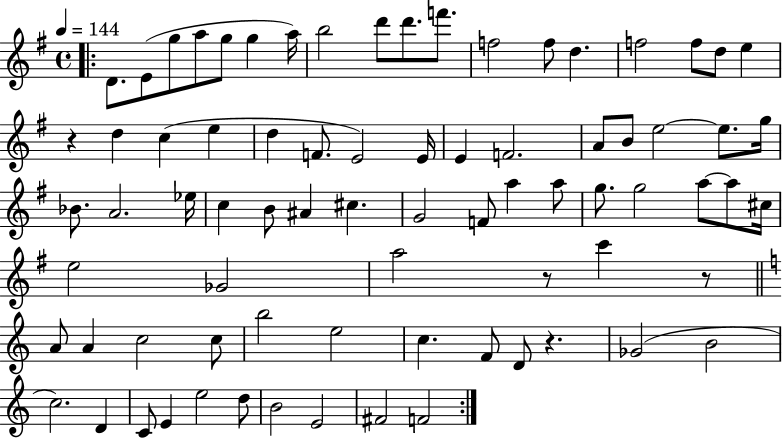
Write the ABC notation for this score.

X:1
T:
M:C
L:1/8
Q:1/4=144
K:G
|: D3/2 (E g a g g2 a/2) | b4 d' d'3/2 =f'3/2 | =f4 =f d3 | =f4 =f d e2 |
z2 d2 (c2 e2 | d2 =F3/2 E4) E/2 | E2 =F6 | A B e4- e3/2 g/2 |
_B3/2 A6 _e/2 | c2 B ^A2 ^c3 | G4 =F a2 a | g3/2 g4 a- a ^c/2 |
e4 _G4 | a4 z c'2 z ||
K:C
A A2 c4 c | b4 e4 | c3 F D z3 | (_G4 B4 |
c6) D2 | C E2 e4 d | B4 E4 | ^F4 =F4 :|